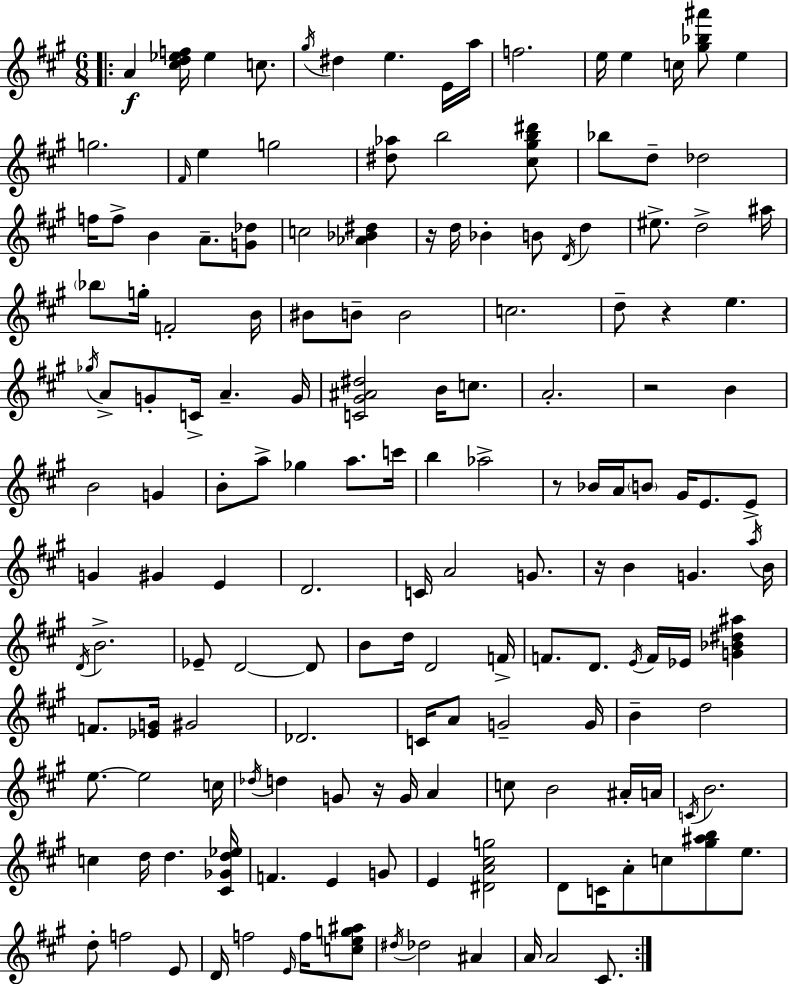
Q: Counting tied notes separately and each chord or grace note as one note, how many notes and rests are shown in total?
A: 161